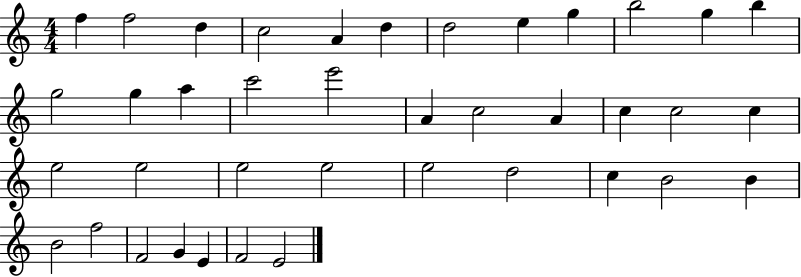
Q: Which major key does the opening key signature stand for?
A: C major